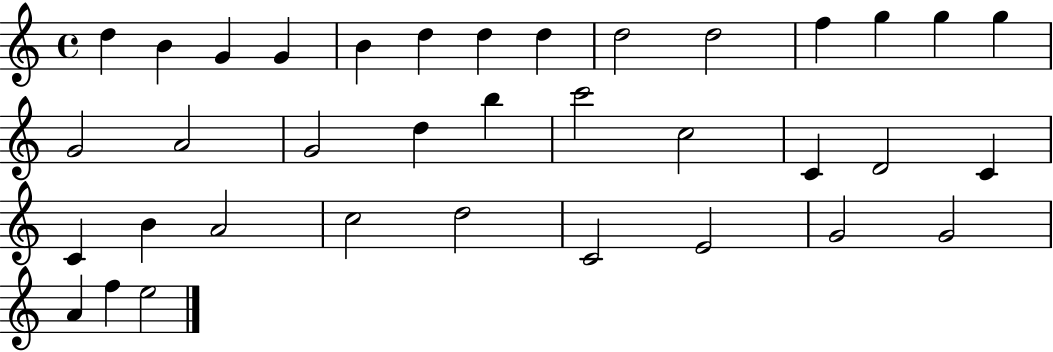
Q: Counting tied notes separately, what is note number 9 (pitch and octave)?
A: D5